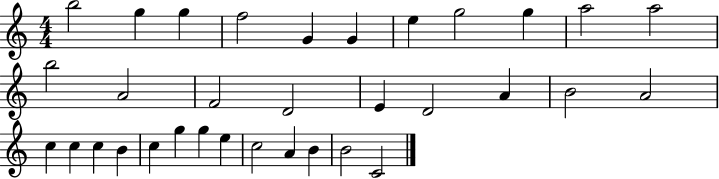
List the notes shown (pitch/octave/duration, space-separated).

B5/h G5/q G5/q F5/h G4/q G4/q E5/q G5/h G5/q A5/h A5/h B5/h A4/h F4/h D4/h E4/q D4/h A4/q B4/h A4/h C5/q C5/q C5/q B4/q C5/q G5/q G5/q E5/q C5/h A4/q B4/q B4/h C4/h